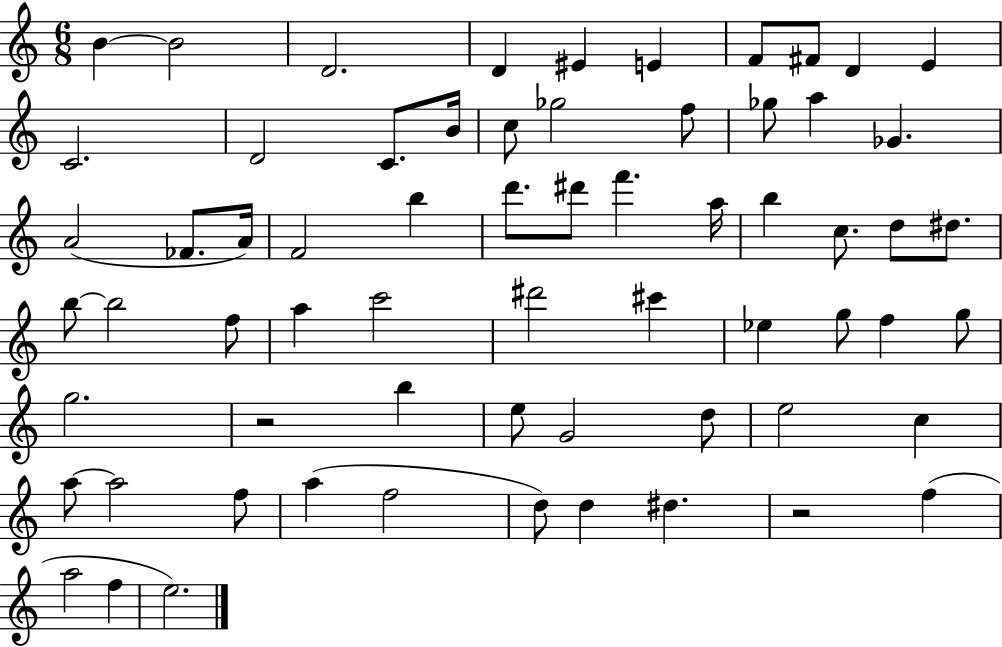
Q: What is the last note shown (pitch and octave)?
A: E5